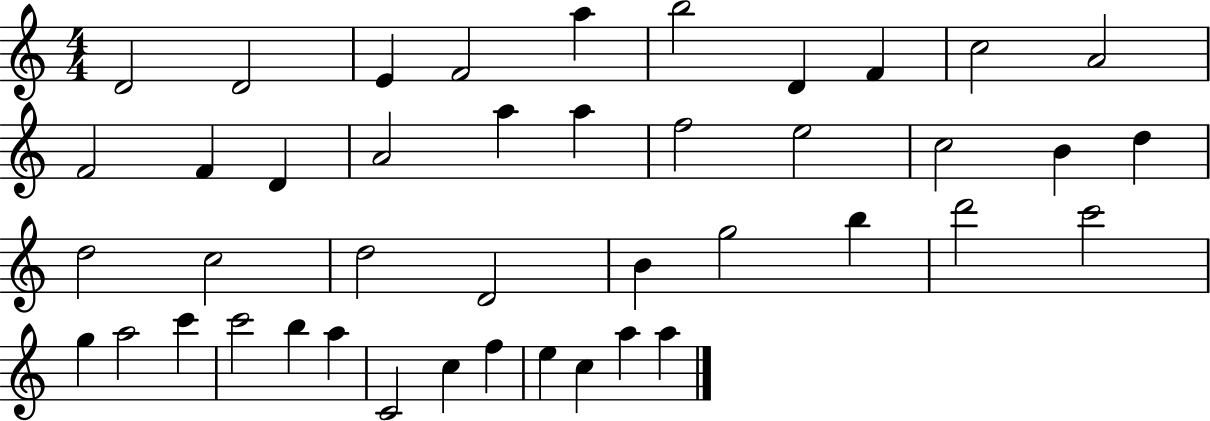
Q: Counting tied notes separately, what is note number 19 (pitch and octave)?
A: C5